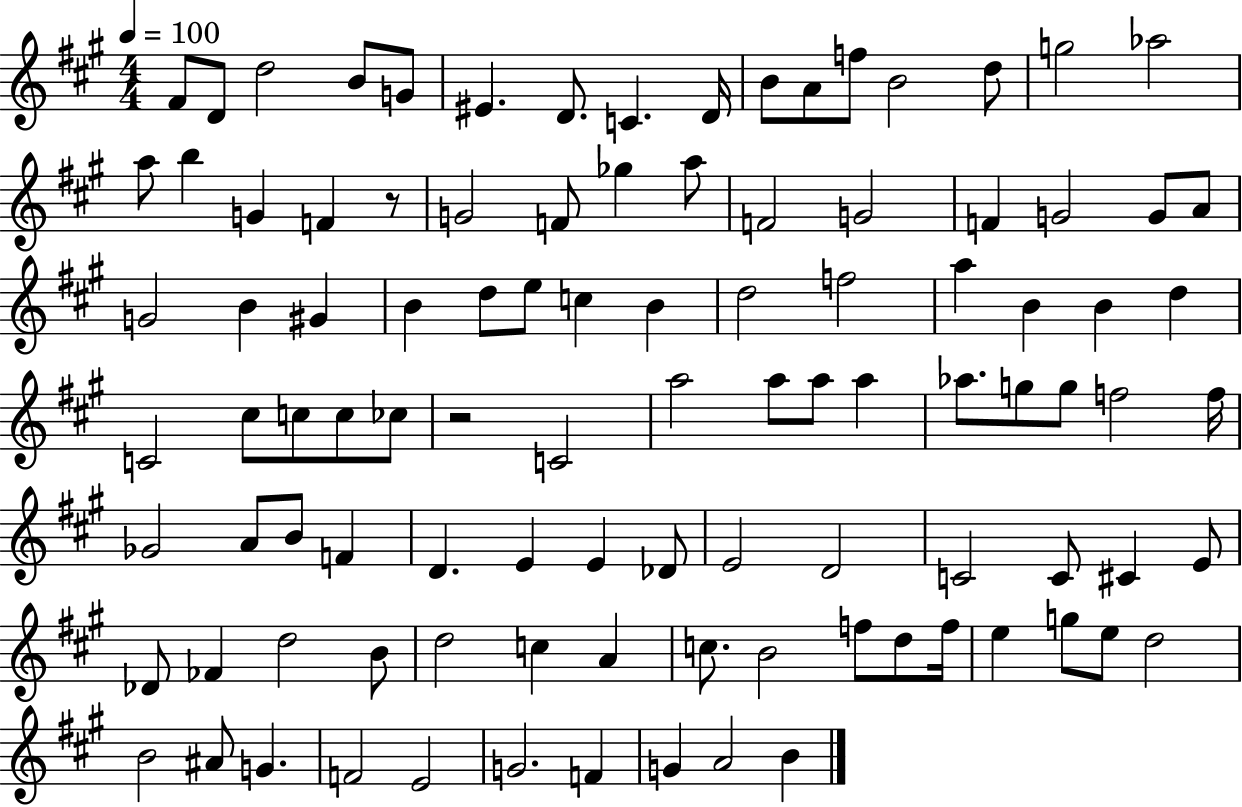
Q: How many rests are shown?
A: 2